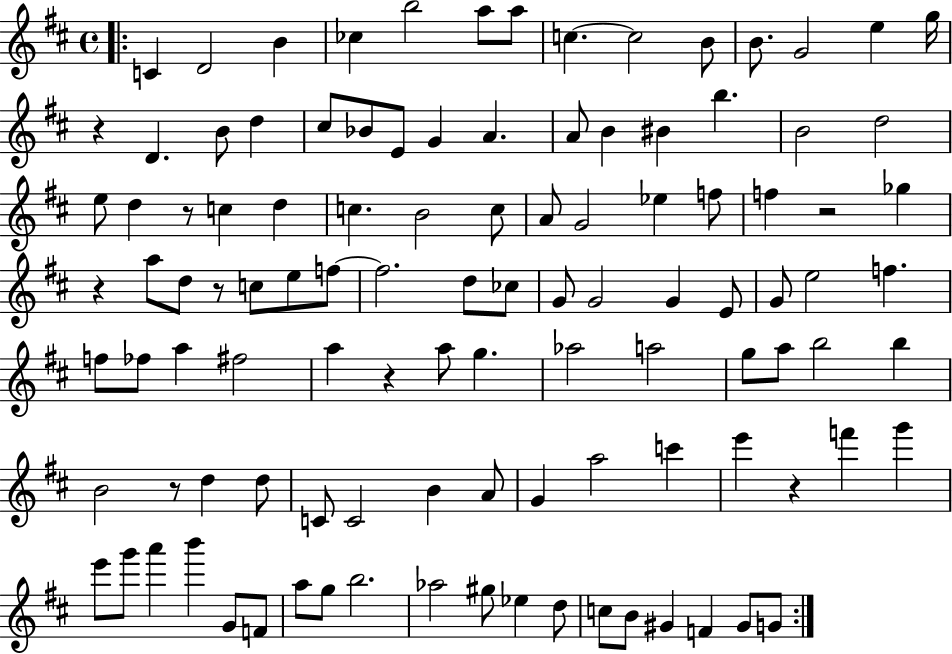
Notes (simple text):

C4/q D4/h B4/q Cb5/q B5/h A5/e A5/e C5/q. C5/h B4/e B4/e. G4/h E5/q G5/s R/q D4/q. B4/e D5/q C#5/e Bb4/e E4/e G4/q A4/q. A4/e B4/q B#4/q B5/q. B4/h D5/h E5/e D5/q R/e C5/q D5/q C5/q. B4/h C5/e A4/e G4/h Eb5/q F5/e F5/q R/h Gb5/q R/q A5/e D5/e R/e C5/e E5/e F5/e F5/h. D5/e Cb5/e G4/e G4/h G4/q E4/e G4/e E5/h F5/q. F5/e Fb5/e A5/q F#5/h A5/q R/q A5/e G5/q. Ab5/h A5/h G5/e A5/e B5/h B5/q B4/h R/e D5/q D5/e C4/e C4/h B4/q A4/e G4/q A5/h C6/q E6/q R/q F6/q G6/q E6/e G6/e A6/q B6/q G4/e F4/e A5/e G5/e B5/h. Ab5/h G#5/e Eb5/q D5/e C5/e B4/e G#4/q F4/q G#4/e G4/e